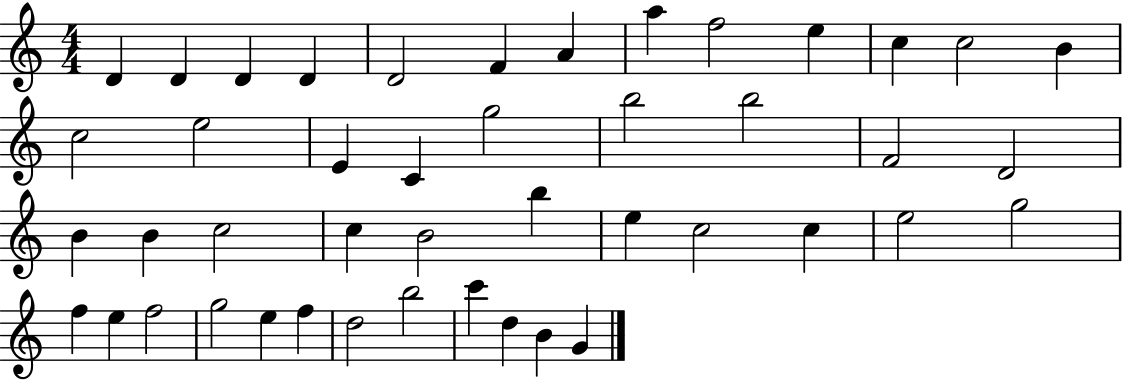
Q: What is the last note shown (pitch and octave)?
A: G4